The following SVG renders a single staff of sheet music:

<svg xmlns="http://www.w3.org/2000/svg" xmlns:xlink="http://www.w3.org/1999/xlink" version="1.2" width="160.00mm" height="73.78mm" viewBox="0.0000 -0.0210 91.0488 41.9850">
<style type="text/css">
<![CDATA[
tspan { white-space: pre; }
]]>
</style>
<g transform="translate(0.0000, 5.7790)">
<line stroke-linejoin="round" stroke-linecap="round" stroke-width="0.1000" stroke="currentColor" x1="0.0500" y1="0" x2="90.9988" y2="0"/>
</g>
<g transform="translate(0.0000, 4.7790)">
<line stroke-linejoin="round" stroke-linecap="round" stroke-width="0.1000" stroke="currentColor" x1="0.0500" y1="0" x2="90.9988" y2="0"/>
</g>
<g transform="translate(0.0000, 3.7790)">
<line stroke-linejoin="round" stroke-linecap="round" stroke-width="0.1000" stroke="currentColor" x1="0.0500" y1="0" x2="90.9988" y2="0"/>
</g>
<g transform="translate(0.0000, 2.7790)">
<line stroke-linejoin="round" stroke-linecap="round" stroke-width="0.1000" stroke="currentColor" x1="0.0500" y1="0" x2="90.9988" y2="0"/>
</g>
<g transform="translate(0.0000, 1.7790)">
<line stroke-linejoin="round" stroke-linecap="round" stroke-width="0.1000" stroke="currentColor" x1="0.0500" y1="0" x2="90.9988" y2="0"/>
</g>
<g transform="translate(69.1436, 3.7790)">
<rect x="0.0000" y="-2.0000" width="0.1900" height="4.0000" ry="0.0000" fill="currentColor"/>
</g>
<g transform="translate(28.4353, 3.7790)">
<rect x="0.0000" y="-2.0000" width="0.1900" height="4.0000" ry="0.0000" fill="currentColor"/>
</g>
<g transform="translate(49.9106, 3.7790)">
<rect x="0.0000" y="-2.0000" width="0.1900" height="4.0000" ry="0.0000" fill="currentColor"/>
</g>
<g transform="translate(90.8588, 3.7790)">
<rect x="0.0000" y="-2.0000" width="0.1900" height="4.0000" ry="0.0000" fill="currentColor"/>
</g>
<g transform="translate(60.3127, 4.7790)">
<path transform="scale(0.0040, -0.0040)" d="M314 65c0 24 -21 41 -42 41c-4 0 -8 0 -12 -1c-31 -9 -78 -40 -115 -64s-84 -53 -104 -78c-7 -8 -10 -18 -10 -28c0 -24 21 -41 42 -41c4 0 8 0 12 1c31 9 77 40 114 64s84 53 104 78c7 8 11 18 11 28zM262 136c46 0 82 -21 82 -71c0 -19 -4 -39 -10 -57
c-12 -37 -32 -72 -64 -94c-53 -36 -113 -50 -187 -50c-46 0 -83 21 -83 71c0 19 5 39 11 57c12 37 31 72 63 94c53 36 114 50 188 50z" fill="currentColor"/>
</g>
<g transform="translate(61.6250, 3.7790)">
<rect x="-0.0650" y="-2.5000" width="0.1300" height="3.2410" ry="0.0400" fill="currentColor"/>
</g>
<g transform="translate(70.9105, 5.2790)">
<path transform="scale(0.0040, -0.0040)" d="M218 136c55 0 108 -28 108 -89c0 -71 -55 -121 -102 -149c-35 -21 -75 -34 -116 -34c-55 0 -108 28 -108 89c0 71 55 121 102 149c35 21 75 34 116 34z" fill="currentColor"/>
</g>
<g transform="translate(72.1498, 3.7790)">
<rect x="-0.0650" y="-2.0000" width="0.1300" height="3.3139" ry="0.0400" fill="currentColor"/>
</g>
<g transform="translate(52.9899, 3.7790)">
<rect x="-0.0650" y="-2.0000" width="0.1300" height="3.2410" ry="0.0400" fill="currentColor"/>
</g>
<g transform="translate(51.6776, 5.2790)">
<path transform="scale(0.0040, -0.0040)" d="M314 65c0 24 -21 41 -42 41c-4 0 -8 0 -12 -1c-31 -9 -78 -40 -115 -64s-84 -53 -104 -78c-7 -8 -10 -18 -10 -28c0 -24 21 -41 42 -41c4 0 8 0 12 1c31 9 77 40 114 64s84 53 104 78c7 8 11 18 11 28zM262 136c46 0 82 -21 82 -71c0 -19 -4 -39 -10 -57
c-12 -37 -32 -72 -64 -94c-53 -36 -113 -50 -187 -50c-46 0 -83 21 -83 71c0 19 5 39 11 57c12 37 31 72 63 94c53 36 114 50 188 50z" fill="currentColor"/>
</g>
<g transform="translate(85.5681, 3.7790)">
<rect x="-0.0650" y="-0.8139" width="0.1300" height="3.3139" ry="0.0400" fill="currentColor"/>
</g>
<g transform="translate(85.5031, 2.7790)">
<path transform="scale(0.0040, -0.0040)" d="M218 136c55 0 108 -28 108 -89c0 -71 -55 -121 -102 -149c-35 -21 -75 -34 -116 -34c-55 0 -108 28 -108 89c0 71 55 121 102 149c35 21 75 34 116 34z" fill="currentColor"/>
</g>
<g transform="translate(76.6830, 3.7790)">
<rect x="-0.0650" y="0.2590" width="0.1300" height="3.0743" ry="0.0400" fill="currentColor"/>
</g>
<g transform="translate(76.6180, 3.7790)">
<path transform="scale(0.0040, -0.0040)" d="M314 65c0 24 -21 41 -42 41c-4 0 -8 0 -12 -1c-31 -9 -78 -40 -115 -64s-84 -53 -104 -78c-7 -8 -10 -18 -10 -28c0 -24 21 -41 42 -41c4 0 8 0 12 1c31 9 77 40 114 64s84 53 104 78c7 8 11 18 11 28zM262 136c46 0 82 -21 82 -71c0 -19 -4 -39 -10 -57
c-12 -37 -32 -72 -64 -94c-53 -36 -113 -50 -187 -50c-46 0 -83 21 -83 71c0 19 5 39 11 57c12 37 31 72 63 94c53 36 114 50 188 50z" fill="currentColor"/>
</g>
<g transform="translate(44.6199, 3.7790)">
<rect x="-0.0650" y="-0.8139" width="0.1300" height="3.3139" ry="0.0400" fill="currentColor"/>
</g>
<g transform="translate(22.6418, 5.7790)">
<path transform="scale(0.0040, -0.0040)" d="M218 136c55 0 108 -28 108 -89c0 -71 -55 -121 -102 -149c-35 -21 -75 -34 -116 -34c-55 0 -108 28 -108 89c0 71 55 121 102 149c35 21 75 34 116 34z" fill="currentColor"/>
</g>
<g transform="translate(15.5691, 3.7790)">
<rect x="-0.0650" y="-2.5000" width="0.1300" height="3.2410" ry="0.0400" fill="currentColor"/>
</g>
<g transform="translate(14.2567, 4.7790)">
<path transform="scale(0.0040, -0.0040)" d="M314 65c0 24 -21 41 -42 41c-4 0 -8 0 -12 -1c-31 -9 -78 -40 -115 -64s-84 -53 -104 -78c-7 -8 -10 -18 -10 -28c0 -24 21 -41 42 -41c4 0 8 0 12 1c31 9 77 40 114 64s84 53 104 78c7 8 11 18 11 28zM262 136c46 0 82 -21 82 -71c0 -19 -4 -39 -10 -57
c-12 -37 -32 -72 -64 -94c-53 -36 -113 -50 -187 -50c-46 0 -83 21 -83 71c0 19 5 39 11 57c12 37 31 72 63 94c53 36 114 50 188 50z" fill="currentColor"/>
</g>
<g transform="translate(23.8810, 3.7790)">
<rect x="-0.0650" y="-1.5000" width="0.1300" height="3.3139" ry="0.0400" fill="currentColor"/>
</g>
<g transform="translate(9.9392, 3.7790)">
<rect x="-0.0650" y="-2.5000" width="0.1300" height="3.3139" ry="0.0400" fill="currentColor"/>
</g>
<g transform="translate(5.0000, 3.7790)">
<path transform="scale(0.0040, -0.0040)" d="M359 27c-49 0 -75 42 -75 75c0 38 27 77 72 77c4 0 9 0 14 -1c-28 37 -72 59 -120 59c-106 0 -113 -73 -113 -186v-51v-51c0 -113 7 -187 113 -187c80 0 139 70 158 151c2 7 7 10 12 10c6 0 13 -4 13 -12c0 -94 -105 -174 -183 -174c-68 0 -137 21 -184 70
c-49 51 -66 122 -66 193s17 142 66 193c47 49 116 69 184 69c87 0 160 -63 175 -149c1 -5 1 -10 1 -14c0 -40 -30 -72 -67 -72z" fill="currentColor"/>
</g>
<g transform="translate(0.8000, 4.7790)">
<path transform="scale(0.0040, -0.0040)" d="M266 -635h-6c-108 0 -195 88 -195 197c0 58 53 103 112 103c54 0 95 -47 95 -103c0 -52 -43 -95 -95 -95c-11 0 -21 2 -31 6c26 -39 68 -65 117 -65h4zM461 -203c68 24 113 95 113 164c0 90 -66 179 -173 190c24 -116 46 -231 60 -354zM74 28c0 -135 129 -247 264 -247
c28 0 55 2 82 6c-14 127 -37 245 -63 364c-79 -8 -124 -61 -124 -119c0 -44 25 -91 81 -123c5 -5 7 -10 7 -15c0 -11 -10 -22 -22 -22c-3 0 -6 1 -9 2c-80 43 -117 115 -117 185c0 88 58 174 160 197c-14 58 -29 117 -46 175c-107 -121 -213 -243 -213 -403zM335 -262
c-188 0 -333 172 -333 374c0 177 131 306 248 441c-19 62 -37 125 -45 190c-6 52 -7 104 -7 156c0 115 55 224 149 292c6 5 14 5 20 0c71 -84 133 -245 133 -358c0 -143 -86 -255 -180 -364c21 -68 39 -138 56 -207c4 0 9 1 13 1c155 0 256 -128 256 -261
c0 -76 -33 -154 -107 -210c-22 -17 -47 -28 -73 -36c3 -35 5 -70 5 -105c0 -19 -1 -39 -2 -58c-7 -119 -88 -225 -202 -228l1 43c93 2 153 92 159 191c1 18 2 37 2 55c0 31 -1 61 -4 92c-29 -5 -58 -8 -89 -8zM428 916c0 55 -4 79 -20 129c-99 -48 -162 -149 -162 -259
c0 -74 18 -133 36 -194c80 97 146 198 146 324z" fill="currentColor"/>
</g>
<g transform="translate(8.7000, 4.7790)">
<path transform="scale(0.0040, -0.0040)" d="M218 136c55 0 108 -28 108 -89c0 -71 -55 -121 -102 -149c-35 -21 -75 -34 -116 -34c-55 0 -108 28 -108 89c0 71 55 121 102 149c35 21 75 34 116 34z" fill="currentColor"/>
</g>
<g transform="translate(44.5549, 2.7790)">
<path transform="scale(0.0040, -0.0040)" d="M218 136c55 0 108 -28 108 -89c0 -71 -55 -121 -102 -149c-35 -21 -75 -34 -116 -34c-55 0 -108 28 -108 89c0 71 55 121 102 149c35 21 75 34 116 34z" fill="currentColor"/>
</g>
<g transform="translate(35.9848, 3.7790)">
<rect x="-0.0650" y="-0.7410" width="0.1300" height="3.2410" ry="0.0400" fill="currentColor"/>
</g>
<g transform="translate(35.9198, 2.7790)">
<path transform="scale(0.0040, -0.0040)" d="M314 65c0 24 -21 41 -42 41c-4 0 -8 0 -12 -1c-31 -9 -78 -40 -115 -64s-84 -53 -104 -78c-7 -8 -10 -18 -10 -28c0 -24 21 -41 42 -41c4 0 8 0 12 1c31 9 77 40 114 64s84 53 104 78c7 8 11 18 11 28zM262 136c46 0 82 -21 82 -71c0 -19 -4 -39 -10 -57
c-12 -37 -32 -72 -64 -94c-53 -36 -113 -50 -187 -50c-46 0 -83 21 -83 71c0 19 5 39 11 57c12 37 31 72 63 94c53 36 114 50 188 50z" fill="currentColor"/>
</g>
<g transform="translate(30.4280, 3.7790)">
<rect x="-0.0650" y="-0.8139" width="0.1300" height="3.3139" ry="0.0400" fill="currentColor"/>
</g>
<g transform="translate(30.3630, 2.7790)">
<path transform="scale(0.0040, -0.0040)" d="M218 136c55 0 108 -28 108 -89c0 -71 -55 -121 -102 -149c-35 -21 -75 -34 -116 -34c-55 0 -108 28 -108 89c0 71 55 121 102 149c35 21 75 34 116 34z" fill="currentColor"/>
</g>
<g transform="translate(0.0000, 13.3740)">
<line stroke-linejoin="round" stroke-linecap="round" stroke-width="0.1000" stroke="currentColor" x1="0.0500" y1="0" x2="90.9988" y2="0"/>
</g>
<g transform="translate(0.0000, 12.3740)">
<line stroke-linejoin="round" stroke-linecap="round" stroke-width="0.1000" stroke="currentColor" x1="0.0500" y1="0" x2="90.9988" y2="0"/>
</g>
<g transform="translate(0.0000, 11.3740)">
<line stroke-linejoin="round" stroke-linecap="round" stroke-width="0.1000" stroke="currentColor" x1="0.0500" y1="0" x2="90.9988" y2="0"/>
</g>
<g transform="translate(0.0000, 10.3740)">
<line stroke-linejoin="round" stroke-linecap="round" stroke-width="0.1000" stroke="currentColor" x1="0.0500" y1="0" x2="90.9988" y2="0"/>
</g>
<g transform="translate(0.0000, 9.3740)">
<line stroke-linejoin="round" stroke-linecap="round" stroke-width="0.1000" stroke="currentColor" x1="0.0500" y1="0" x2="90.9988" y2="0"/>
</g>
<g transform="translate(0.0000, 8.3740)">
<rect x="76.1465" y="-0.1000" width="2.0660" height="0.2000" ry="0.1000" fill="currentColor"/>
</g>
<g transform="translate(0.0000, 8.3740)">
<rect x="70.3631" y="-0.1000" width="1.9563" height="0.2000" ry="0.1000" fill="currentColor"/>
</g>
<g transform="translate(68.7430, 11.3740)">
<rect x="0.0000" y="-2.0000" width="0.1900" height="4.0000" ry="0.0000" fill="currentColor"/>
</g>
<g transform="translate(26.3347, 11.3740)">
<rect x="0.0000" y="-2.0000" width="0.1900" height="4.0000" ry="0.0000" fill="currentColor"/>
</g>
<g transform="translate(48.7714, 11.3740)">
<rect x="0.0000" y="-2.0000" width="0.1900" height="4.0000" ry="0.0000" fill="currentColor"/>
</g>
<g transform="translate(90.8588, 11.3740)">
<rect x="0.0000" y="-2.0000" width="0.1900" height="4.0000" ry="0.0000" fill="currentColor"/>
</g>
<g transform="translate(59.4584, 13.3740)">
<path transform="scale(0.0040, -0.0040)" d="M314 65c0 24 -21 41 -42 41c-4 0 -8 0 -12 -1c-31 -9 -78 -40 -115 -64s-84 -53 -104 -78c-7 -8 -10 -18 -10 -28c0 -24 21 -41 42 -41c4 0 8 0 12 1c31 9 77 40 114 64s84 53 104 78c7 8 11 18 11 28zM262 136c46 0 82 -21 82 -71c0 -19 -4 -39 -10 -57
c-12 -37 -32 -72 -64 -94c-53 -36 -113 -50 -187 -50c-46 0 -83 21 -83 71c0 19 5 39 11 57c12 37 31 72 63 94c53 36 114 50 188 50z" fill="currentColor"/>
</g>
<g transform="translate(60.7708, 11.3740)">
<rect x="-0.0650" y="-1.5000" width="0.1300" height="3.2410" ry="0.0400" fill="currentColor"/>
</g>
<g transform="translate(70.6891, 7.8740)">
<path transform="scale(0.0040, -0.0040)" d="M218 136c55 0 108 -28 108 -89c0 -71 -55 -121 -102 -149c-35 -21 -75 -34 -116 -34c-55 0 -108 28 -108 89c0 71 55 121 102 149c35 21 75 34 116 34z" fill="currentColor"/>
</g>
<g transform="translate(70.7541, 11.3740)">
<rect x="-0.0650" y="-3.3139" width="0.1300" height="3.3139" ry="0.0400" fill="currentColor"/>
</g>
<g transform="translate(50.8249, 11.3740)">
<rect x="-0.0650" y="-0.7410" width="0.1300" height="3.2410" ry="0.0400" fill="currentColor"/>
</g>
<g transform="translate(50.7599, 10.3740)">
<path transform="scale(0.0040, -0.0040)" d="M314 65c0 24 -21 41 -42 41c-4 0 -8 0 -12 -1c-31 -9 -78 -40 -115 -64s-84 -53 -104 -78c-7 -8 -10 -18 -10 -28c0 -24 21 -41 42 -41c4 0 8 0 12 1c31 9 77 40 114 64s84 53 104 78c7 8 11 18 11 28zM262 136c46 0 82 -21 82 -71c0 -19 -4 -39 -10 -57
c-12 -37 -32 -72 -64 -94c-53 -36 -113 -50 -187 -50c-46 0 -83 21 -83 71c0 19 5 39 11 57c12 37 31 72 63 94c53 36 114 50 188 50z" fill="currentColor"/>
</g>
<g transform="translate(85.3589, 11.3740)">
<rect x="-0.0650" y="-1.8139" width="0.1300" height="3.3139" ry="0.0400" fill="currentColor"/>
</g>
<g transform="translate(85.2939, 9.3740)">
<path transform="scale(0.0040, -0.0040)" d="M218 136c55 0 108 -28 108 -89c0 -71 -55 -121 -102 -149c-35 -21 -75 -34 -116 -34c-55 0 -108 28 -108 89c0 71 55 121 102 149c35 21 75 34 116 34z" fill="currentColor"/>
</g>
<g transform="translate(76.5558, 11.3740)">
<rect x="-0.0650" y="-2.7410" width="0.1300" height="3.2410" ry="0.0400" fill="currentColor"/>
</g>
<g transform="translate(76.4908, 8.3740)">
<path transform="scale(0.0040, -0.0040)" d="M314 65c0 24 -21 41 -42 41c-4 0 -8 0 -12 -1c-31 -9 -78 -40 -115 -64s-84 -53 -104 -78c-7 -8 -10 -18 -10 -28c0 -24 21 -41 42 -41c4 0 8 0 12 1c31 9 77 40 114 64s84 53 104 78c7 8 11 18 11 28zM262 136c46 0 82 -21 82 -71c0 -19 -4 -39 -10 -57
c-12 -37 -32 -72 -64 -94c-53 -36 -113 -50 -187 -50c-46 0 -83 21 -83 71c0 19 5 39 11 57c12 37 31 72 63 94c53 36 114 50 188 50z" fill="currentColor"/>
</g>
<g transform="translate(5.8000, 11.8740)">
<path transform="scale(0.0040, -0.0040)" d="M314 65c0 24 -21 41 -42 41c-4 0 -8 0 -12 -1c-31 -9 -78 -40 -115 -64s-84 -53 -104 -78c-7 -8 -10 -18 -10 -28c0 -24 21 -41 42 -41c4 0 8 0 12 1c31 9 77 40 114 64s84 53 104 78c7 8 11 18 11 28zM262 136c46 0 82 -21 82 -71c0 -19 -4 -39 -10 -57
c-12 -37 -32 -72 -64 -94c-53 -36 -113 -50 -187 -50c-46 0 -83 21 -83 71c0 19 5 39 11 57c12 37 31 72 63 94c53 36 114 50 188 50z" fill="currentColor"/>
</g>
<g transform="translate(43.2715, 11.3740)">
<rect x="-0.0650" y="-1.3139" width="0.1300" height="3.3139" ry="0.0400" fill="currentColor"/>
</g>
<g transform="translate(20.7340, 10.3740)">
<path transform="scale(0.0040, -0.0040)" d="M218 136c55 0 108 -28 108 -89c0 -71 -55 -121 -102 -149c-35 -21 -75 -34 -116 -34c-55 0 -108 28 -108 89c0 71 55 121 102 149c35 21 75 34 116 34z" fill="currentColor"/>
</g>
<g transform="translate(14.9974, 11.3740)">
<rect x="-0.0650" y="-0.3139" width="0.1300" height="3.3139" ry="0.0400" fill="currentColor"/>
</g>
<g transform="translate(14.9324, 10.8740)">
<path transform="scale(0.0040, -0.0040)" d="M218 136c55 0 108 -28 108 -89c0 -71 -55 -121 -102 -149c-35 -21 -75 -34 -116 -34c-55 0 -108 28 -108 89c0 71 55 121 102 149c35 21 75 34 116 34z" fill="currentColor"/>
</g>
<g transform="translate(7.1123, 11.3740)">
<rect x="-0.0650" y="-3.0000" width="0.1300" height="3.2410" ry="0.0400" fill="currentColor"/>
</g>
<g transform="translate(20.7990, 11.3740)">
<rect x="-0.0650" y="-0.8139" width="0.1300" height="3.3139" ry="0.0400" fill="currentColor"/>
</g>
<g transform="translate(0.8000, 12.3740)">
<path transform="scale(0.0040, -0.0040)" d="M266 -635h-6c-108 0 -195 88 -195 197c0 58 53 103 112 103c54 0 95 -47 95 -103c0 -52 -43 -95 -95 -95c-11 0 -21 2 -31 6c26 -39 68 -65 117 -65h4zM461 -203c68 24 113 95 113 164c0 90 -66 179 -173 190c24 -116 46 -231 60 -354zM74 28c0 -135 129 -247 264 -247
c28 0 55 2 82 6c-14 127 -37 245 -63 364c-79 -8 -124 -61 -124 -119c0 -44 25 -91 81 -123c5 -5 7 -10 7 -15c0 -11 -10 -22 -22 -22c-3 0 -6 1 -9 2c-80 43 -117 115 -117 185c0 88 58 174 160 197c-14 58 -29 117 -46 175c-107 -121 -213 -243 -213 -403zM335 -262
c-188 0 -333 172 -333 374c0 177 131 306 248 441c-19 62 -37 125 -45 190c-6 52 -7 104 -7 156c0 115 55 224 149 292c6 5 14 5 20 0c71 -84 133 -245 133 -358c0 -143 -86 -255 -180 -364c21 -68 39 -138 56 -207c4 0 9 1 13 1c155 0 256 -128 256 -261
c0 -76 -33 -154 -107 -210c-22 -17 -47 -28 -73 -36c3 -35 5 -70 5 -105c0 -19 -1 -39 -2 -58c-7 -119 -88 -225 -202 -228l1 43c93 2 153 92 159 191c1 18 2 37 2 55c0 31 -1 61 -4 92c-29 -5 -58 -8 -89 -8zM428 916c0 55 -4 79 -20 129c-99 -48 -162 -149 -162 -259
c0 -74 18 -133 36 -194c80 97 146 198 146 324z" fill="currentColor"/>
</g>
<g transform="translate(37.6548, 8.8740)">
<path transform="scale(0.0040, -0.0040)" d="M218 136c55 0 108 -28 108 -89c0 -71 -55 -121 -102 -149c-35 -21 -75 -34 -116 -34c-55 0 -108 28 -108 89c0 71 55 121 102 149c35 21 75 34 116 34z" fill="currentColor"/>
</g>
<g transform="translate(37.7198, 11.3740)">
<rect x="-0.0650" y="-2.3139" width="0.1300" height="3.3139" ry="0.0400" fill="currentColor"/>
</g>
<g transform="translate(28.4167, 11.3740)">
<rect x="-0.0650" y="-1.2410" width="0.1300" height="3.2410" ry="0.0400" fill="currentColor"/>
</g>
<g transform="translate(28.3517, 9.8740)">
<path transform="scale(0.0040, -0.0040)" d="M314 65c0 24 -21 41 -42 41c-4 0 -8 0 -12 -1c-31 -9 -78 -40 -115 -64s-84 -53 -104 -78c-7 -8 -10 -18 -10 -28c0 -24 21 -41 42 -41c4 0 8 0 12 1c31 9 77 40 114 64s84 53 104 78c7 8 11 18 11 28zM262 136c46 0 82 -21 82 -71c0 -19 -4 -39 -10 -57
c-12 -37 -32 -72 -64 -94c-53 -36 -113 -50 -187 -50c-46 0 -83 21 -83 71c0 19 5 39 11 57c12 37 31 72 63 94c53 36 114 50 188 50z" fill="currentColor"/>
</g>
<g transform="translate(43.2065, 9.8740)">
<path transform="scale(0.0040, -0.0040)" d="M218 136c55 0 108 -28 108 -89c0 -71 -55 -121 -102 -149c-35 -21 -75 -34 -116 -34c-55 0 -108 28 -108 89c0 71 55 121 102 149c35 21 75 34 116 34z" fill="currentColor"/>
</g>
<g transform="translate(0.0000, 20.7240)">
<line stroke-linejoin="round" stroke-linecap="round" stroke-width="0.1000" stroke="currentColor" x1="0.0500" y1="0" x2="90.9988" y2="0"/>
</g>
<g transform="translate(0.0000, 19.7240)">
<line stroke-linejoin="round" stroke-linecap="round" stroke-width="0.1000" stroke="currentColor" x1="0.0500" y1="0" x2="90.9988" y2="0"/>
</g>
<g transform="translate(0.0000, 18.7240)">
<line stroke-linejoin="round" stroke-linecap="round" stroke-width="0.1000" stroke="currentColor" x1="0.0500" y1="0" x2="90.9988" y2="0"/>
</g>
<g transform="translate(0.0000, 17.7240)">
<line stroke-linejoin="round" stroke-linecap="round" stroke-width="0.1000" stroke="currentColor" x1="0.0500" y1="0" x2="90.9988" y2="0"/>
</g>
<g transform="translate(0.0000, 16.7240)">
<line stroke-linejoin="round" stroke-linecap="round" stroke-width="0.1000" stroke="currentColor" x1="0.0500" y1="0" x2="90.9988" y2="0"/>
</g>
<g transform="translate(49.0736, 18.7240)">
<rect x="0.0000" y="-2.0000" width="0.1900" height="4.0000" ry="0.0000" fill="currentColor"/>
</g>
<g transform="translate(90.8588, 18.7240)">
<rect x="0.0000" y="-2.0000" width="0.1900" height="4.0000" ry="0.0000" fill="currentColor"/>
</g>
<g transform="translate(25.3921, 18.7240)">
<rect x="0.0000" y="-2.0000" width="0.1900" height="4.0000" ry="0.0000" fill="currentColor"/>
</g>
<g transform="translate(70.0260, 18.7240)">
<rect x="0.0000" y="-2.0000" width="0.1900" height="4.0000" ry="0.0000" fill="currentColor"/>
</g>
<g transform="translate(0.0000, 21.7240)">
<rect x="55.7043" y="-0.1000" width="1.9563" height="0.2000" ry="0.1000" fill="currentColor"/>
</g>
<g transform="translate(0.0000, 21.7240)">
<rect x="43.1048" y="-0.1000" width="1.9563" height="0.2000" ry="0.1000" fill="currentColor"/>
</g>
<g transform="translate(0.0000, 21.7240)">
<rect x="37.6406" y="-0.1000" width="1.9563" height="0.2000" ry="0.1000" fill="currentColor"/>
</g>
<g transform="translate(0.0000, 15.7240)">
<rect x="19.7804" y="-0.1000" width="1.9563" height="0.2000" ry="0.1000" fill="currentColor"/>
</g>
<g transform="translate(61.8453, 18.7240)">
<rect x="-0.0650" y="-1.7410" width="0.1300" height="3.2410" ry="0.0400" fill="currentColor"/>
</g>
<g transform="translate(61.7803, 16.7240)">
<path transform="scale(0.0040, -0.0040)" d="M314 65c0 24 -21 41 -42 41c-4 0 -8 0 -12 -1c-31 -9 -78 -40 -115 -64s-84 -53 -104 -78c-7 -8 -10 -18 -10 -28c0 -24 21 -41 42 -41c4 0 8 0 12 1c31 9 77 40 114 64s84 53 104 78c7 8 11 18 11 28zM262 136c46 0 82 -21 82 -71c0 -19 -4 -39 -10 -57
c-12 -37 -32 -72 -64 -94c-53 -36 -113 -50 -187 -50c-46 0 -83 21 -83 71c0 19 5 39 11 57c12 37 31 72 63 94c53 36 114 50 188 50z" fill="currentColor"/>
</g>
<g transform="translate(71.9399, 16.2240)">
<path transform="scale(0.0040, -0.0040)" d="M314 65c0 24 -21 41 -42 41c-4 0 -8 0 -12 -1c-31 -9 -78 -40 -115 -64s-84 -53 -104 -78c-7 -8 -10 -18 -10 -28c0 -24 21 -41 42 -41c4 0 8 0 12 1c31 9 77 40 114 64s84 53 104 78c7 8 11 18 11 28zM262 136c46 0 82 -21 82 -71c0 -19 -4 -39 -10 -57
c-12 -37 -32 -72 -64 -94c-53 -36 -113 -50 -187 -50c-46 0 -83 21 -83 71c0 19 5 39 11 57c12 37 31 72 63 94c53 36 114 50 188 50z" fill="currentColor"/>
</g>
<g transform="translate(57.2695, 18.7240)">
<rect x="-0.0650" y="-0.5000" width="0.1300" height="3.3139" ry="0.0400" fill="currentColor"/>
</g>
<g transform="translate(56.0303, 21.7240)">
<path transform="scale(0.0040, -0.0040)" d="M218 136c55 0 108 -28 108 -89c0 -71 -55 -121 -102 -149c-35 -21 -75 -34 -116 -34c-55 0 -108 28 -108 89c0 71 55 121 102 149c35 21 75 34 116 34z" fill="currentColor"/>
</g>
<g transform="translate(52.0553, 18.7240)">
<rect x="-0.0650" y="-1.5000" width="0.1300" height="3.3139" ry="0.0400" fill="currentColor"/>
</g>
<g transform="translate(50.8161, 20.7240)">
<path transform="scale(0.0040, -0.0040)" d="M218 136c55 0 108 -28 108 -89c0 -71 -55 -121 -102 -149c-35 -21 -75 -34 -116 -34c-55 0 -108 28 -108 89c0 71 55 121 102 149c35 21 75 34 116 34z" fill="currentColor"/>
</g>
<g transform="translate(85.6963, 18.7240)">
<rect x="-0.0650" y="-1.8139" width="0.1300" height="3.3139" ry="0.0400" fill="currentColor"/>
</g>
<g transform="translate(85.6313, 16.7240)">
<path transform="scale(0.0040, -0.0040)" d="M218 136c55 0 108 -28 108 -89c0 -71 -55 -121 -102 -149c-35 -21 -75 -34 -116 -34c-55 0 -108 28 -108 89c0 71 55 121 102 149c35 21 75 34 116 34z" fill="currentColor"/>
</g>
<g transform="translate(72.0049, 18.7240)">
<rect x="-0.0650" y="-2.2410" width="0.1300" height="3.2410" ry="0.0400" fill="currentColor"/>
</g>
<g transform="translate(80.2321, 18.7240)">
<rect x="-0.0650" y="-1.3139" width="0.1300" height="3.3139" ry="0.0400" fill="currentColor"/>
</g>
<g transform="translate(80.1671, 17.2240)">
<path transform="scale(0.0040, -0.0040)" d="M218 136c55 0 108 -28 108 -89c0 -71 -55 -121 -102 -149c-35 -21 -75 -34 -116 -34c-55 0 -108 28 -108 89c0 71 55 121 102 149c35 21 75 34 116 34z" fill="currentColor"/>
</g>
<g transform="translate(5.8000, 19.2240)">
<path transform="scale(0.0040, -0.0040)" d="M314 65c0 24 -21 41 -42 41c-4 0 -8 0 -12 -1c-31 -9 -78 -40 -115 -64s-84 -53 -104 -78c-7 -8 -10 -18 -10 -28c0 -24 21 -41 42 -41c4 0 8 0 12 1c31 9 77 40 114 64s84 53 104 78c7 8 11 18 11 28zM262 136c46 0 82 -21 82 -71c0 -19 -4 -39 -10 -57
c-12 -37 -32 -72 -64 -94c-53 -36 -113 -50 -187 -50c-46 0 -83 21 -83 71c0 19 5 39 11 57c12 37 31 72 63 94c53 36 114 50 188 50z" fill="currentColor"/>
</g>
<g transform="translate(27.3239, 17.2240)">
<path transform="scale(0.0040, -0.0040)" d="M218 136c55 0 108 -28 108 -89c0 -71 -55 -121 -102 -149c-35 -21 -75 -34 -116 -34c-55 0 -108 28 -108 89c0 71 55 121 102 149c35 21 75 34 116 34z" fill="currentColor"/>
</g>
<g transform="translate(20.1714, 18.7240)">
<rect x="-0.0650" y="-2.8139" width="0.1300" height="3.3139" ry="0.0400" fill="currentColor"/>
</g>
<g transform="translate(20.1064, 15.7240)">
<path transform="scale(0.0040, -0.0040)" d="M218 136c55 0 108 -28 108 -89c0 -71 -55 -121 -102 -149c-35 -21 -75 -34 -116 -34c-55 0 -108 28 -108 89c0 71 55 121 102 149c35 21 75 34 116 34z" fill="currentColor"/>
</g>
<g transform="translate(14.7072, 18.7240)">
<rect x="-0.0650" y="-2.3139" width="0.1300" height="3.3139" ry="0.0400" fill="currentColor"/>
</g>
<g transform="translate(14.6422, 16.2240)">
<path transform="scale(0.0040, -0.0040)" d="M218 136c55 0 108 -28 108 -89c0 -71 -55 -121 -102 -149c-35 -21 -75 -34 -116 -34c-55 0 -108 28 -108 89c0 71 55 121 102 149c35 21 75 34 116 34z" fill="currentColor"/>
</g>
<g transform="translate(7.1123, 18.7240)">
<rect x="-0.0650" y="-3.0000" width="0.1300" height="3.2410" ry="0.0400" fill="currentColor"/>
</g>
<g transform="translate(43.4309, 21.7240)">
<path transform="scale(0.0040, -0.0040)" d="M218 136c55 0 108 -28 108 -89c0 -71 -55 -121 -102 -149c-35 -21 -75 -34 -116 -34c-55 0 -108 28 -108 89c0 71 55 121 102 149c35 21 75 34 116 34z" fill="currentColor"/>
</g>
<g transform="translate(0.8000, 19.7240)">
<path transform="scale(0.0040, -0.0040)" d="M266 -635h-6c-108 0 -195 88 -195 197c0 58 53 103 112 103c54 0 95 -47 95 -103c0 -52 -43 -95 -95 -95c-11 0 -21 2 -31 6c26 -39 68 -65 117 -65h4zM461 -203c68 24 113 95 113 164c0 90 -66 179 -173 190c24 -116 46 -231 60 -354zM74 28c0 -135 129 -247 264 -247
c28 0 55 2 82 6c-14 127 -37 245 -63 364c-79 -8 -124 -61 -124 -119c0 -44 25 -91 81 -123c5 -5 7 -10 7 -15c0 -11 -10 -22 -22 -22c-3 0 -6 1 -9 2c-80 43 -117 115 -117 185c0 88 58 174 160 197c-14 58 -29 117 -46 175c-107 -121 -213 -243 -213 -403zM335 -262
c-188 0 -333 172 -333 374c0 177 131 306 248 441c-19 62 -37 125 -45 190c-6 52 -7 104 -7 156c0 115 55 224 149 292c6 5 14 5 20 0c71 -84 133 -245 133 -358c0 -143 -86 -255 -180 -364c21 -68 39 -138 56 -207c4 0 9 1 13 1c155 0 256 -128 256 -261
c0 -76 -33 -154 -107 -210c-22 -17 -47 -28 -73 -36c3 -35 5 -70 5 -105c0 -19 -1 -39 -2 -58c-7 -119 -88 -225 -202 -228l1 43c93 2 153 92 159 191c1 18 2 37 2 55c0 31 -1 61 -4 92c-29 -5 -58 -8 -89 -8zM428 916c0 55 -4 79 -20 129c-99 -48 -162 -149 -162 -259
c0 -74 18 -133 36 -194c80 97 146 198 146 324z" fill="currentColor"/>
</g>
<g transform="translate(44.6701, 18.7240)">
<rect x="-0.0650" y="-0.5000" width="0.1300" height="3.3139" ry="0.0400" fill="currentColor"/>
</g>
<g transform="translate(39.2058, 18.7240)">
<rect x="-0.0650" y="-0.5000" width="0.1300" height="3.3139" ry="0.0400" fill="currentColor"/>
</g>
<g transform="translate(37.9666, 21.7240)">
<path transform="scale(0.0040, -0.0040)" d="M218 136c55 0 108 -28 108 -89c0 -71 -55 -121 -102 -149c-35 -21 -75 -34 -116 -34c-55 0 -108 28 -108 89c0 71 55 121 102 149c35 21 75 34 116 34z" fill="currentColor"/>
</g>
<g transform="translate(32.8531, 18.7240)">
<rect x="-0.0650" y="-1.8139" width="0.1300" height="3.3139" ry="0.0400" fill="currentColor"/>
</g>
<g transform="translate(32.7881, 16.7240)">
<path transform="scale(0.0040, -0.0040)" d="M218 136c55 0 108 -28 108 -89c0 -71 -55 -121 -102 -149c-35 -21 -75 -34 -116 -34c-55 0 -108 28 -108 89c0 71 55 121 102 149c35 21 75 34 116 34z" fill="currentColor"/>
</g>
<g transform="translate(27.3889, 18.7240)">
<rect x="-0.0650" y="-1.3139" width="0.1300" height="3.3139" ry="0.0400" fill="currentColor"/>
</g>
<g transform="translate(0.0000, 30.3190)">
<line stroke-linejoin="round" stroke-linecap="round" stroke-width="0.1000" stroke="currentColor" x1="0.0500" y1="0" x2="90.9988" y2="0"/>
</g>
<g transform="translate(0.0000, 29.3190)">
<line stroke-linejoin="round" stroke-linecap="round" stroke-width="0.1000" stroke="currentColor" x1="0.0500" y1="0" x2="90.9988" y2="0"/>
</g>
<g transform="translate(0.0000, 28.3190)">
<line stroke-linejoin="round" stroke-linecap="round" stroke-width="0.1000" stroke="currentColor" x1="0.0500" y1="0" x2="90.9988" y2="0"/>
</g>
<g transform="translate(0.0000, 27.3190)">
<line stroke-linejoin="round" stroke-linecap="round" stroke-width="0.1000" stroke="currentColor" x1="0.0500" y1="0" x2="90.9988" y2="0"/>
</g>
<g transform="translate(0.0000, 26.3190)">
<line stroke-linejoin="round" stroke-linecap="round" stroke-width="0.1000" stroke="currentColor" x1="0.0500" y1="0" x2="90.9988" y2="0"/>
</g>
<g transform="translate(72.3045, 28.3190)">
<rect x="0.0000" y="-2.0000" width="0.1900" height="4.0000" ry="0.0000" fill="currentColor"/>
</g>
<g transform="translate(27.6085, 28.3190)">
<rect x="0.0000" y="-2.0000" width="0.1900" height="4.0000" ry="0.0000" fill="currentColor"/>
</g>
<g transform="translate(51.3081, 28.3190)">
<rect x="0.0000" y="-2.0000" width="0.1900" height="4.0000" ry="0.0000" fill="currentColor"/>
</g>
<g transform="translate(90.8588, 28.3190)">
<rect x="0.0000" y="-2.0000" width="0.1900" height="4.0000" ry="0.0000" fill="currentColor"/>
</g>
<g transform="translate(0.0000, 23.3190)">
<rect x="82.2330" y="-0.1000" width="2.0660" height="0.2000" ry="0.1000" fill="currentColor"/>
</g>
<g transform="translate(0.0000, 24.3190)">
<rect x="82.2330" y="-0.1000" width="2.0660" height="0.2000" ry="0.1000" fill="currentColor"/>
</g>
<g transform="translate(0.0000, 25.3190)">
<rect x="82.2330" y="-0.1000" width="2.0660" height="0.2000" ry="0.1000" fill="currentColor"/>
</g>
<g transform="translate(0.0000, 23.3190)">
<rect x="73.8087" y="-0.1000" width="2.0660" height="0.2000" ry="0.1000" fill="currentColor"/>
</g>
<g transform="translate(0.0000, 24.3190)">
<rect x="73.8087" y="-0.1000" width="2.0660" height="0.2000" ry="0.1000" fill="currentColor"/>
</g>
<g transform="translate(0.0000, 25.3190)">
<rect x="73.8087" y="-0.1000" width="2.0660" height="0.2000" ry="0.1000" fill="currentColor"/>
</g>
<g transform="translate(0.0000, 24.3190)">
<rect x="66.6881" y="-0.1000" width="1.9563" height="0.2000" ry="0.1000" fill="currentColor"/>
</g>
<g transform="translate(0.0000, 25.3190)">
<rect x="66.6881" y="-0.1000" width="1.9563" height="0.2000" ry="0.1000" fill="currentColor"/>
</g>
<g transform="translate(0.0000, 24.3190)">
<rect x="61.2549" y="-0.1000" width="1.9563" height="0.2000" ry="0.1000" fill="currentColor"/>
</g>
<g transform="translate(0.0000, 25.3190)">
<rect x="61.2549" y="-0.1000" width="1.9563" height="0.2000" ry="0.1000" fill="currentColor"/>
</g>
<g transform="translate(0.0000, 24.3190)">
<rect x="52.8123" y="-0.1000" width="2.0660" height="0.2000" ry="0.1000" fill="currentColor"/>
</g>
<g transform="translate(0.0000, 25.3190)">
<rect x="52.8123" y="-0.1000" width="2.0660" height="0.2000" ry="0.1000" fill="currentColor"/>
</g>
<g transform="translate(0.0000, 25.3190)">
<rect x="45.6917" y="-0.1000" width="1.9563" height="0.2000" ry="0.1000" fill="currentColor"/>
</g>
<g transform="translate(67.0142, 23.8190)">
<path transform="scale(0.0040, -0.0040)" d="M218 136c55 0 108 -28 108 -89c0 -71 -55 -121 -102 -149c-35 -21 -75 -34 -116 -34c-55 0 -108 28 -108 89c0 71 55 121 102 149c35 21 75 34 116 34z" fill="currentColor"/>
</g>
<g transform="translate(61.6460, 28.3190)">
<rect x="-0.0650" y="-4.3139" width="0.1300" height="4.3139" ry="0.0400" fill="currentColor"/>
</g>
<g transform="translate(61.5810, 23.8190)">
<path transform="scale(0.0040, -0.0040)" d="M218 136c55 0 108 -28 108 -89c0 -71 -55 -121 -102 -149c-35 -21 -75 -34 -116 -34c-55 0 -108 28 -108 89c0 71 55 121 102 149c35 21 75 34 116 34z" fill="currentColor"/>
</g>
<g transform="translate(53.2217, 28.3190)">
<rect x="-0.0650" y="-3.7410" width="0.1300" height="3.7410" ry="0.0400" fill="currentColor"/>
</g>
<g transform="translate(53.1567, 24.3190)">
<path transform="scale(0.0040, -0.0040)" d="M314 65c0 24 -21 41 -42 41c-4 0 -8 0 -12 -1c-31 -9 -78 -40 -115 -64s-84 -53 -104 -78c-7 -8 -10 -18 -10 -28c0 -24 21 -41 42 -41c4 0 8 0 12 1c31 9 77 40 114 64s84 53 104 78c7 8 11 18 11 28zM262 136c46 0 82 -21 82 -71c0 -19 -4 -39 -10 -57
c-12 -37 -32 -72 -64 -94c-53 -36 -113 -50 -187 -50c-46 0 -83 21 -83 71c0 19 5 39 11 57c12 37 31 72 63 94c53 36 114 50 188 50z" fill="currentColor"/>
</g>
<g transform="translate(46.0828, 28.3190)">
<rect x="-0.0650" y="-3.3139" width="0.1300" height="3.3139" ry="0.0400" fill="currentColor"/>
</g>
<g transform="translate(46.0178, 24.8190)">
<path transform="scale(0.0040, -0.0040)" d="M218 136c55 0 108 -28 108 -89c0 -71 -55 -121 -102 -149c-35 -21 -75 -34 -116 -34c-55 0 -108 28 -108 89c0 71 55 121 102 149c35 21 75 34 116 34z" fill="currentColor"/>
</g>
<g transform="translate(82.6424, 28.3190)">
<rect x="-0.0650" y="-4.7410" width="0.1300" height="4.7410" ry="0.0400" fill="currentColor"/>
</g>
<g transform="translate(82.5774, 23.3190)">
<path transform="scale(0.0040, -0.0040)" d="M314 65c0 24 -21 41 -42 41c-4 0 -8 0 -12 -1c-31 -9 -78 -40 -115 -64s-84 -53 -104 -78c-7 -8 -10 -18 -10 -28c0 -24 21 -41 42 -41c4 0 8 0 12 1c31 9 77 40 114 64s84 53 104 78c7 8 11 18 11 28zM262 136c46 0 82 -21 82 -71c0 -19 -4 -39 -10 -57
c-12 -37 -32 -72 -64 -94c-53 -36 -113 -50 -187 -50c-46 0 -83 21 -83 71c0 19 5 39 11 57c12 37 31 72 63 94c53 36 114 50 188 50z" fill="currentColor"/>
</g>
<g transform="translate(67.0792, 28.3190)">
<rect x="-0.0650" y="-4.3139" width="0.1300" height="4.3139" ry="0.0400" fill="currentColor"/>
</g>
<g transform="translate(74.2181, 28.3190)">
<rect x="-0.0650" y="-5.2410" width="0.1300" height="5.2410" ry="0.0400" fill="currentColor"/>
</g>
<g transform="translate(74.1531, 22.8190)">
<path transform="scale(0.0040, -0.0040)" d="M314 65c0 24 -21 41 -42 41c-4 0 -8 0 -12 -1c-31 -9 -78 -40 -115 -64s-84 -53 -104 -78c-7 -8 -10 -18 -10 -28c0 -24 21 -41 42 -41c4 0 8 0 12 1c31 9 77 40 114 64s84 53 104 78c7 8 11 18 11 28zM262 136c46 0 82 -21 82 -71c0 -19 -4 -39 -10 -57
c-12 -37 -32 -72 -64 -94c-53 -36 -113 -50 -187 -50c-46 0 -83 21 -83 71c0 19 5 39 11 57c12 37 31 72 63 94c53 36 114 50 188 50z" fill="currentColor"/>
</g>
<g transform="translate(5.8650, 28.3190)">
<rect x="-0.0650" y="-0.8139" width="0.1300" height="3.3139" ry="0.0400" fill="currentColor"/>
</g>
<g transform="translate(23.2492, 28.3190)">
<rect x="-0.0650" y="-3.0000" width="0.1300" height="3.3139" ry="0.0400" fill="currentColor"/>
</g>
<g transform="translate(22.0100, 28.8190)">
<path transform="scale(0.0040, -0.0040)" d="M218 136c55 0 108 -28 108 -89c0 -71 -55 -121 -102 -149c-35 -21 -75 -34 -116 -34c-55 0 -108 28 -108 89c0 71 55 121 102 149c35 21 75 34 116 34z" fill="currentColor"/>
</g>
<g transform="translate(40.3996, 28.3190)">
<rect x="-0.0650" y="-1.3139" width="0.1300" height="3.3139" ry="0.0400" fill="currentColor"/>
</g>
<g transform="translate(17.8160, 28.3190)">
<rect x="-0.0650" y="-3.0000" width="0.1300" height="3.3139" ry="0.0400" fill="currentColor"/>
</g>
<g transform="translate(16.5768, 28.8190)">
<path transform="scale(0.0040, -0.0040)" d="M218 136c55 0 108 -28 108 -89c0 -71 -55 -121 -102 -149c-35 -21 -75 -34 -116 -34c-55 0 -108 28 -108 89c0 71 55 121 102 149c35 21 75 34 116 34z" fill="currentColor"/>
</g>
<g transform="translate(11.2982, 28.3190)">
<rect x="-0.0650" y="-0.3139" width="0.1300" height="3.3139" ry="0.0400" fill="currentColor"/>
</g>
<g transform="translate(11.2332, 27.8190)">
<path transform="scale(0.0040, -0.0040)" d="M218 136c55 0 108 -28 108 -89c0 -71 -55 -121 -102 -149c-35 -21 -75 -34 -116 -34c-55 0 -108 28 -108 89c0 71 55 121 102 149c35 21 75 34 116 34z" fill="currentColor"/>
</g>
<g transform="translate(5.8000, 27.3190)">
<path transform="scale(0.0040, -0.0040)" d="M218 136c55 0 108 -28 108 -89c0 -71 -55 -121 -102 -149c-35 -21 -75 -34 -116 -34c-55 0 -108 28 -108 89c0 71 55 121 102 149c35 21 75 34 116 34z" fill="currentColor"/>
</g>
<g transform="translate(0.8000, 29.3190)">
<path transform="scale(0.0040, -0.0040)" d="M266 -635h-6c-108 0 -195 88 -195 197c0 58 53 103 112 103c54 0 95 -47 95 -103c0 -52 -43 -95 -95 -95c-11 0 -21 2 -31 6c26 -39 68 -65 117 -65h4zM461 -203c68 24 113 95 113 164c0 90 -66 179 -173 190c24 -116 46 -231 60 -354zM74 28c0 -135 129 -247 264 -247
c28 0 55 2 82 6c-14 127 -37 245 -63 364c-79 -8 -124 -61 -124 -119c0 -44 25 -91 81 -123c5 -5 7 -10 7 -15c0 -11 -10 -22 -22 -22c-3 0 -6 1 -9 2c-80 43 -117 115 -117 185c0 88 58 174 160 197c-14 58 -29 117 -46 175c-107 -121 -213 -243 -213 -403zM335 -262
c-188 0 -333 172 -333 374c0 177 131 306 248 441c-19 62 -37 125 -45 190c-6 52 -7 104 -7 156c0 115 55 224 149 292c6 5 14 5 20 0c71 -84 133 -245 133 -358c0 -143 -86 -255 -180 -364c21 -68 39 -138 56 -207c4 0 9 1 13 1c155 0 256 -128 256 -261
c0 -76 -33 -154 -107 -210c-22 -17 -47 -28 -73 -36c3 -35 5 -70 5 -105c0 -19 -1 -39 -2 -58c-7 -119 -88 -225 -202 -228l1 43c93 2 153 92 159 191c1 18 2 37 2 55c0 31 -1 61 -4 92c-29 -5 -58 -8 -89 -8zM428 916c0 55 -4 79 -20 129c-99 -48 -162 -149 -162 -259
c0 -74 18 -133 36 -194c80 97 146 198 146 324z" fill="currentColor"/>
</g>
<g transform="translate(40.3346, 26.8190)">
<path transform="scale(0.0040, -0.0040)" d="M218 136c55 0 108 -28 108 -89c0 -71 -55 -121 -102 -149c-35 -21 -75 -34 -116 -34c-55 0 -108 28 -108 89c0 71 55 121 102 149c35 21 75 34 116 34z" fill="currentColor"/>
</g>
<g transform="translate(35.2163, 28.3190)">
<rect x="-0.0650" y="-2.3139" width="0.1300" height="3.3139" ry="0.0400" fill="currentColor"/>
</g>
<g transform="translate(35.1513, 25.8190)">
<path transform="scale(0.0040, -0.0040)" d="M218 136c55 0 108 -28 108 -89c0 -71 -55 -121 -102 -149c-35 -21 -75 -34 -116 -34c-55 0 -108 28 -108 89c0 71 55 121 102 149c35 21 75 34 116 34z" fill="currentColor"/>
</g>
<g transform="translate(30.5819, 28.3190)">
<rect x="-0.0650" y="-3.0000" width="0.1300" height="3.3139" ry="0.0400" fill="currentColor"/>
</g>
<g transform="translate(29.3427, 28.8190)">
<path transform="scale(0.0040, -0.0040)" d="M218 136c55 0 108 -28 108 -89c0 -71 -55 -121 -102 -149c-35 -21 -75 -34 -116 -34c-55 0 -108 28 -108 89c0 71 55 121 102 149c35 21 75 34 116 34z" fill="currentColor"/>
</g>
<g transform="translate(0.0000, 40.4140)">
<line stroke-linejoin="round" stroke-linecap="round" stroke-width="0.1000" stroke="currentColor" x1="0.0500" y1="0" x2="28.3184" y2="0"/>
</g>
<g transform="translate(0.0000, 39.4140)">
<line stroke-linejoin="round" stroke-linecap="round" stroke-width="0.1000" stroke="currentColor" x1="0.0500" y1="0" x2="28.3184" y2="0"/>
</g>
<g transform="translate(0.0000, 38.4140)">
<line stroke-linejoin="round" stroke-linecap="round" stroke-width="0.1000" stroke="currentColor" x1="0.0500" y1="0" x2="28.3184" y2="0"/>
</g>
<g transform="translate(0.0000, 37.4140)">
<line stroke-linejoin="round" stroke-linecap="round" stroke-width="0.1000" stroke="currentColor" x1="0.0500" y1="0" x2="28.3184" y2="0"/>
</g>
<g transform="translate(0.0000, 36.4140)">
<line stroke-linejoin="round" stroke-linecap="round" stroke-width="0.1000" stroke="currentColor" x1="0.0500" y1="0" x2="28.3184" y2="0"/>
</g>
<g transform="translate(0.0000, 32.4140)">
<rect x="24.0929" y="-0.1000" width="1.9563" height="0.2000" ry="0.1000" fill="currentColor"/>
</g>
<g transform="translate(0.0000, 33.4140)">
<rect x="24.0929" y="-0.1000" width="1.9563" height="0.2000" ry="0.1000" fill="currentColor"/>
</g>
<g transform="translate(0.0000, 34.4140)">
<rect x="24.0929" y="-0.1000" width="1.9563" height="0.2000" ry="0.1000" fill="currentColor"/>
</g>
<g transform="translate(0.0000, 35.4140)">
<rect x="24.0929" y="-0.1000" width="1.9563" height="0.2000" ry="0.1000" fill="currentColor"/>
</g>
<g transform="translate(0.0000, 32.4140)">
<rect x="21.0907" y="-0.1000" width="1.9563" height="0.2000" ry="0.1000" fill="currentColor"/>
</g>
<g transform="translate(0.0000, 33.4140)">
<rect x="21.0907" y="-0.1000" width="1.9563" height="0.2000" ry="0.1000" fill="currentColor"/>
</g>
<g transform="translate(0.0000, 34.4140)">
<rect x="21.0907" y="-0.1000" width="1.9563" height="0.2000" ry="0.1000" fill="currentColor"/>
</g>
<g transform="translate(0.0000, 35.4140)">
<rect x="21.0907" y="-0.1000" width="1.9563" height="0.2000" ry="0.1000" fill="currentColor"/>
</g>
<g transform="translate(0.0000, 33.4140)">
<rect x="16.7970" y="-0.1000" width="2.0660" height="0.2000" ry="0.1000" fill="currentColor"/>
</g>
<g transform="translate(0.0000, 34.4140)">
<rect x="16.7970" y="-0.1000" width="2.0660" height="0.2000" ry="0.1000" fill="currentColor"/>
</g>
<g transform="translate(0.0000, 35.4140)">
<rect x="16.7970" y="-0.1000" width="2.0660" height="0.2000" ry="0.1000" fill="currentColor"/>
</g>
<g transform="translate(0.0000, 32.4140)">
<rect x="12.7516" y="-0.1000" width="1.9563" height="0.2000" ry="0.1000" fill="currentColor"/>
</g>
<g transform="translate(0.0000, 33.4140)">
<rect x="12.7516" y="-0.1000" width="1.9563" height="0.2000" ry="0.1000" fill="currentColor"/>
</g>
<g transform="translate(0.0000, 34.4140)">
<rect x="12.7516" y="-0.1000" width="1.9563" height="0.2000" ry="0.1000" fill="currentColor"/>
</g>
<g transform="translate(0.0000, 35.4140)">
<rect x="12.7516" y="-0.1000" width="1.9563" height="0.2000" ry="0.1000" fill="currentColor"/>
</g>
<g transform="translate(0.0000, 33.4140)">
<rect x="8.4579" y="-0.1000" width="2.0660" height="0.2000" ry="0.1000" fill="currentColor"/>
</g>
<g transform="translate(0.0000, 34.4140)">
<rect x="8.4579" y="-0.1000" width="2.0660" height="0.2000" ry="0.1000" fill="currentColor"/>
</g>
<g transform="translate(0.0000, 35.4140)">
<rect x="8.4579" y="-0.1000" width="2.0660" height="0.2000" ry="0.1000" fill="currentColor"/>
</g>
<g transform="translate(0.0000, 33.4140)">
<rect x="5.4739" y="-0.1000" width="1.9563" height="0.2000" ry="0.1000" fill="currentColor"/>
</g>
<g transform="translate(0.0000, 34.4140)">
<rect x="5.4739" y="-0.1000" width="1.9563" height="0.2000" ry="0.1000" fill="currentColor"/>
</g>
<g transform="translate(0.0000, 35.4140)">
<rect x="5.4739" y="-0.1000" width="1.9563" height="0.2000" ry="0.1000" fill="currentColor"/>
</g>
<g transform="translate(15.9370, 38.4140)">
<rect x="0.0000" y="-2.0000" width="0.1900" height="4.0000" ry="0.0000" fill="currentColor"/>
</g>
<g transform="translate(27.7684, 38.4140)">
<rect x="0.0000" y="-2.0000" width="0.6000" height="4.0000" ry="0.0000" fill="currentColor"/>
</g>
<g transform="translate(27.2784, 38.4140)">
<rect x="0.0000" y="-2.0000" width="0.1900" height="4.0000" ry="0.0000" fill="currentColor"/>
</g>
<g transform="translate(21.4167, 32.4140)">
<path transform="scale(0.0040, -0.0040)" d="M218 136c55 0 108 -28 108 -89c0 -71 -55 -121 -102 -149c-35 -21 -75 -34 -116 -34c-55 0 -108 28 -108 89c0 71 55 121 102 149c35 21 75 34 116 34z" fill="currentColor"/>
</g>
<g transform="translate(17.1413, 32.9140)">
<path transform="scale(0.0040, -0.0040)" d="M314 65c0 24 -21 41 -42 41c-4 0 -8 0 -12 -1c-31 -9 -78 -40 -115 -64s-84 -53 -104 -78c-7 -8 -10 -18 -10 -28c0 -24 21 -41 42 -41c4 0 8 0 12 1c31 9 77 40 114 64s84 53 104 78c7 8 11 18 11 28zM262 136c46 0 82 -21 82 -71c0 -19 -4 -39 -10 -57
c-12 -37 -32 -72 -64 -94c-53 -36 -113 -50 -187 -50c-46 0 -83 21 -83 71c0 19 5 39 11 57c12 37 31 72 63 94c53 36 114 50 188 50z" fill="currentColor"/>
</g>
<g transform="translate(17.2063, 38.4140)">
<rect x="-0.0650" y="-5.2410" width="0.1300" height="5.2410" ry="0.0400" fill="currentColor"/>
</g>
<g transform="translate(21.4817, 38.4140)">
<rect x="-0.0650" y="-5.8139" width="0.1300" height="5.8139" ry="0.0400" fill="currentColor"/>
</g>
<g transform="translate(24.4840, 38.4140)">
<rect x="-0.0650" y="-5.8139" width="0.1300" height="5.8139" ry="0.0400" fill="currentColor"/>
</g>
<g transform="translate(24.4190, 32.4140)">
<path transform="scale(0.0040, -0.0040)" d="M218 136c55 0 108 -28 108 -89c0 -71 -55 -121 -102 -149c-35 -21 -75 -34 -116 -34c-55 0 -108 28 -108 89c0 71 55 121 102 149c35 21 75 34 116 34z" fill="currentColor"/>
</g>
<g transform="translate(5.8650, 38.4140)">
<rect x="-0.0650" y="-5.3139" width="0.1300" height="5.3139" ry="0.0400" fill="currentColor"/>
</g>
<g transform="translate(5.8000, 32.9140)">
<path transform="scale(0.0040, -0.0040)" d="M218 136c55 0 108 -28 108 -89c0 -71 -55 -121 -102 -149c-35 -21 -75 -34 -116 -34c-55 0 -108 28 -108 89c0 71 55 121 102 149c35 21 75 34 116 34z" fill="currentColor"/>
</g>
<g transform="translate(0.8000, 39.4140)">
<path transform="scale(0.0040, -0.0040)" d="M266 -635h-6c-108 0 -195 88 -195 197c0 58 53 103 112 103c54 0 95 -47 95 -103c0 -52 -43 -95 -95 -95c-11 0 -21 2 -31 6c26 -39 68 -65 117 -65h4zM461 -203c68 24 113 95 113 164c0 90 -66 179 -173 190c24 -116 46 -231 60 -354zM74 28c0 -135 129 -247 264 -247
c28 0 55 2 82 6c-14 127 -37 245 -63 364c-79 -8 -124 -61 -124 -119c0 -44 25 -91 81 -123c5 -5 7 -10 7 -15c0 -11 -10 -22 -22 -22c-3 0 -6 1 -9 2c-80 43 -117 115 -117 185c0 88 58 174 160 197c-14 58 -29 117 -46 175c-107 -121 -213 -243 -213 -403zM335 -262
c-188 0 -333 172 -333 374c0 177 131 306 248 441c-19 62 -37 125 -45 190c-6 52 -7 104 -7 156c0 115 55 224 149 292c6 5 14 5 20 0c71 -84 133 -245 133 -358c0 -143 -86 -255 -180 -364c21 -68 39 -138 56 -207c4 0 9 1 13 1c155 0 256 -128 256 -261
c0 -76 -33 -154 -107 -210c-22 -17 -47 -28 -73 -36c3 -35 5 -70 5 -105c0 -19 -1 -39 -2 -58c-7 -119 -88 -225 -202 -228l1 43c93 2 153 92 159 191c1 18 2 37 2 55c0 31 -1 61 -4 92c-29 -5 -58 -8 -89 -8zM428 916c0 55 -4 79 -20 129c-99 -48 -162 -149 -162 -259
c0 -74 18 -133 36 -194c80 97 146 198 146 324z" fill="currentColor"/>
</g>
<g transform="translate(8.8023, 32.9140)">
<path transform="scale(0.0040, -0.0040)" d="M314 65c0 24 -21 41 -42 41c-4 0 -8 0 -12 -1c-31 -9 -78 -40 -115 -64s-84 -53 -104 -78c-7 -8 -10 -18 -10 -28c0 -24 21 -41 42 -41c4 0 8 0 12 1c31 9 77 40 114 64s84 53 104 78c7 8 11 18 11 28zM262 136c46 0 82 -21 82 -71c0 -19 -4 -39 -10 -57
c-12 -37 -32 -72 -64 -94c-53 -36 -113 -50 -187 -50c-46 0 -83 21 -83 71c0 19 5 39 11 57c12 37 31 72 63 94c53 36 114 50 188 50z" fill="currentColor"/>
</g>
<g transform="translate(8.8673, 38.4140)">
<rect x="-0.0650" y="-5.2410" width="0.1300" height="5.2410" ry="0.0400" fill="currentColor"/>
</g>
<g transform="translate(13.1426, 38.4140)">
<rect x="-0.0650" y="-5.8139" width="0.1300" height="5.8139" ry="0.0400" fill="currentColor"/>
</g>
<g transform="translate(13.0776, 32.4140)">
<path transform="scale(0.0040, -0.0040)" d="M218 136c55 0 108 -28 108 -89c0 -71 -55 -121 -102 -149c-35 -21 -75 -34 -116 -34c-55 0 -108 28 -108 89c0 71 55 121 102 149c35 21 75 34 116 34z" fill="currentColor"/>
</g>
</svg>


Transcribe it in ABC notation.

X:1
T:
M:C
L:1/8
K:C
G2 G4 E2 | d2 d4 d2 | F4 G4 | F2 B4 d2 |
A4 c2 d2 | e4 g2 e2 | d4 E4 | b2 a4 f2 |
A4 g2 a2 | e2 f2 C2 C2 | E2 C2 f4 | g4 e2 f2 |
d2 c2 A2 A2 | A2 g2 e2 b2 | c'4 d'2 d'2 | f'4 e'4 |
f'2 f'4 g'2 | f'4 g'2 g'2 |]